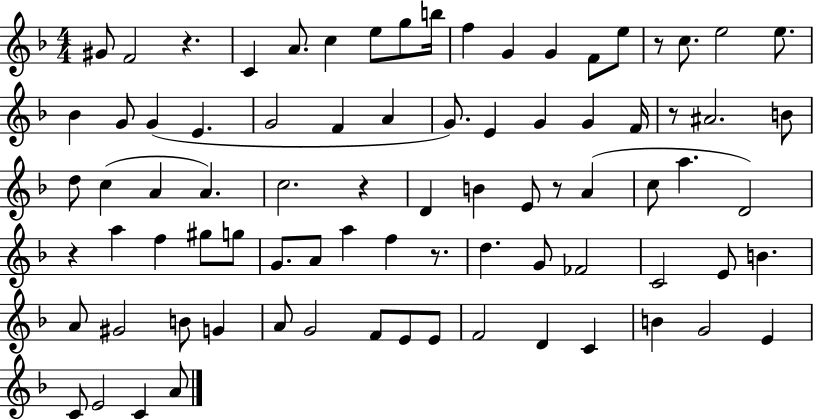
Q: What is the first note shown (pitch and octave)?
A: G#4